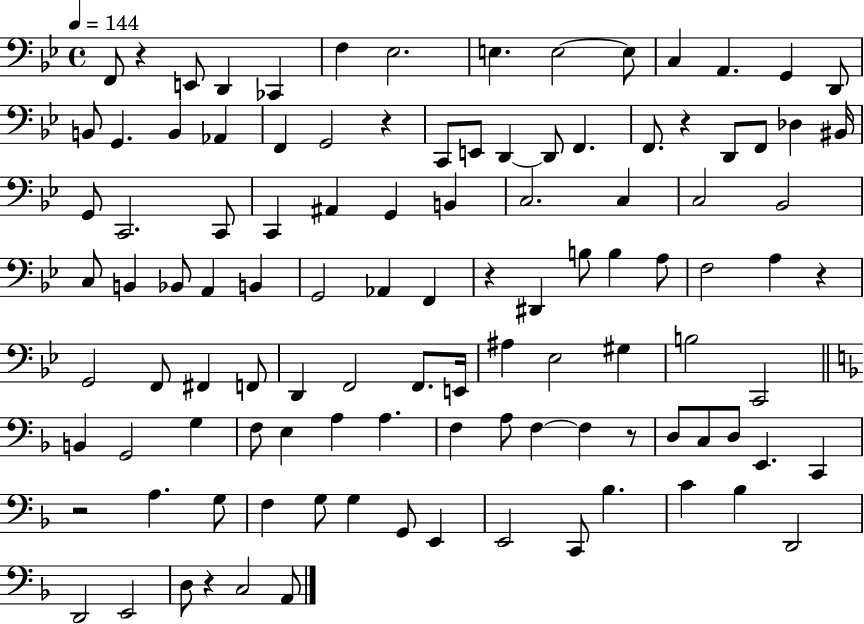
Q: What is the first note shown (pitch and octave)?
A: F2